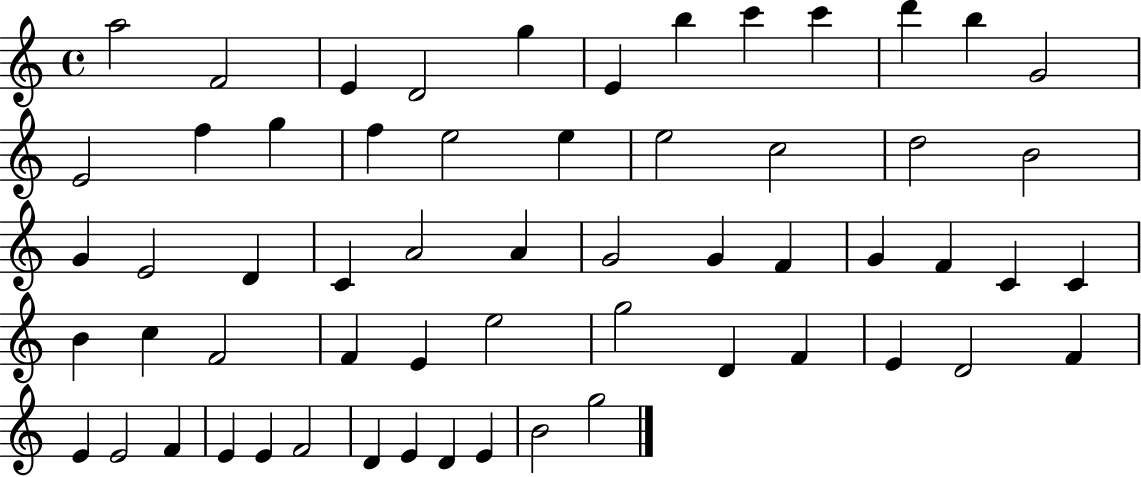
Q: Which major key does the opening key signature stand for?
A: C major